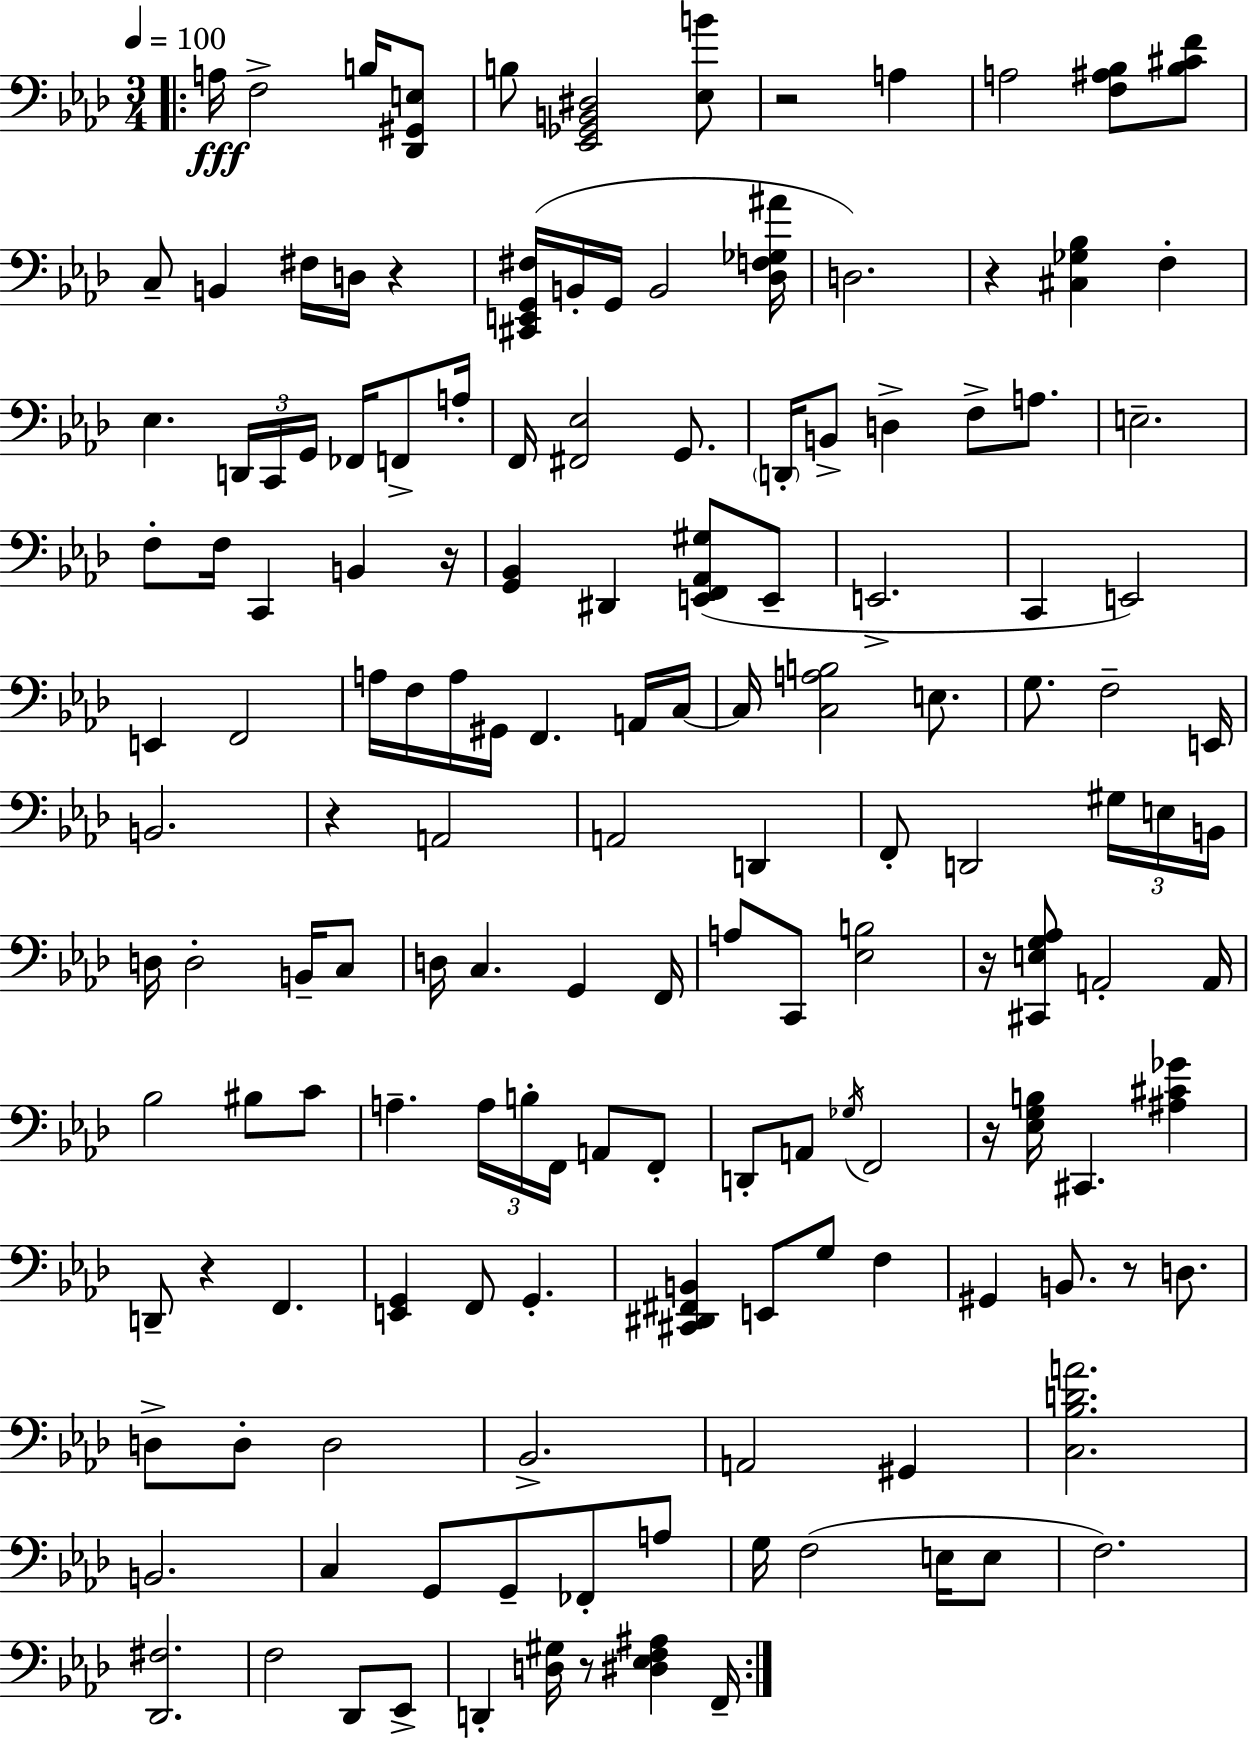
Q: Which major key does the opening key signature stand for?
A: Ab major